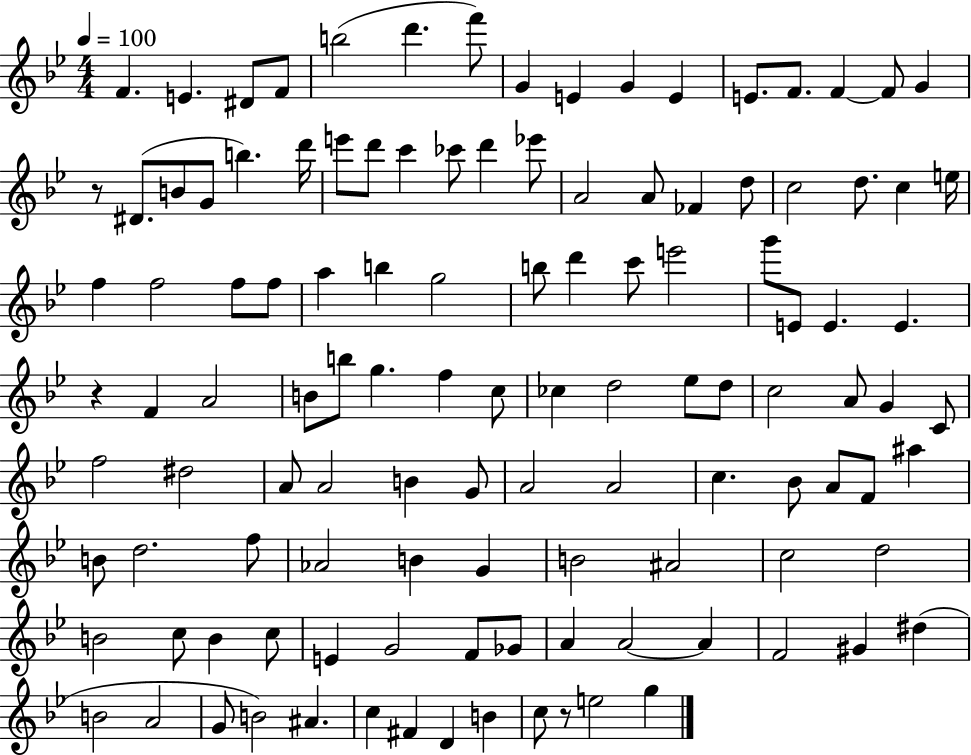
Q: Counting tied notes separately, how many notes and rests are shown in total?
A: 117